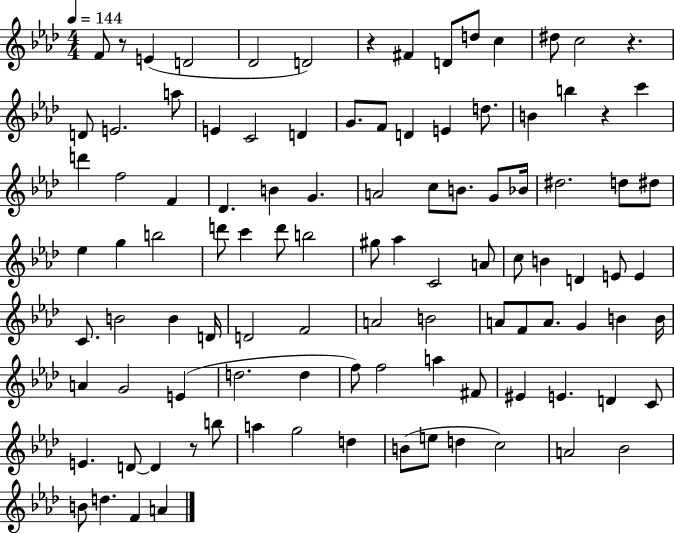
X:1
T:
M:4/4
L:1/8
Q:1/4=144
K:Ab
F z (=E2 =D4 | D4 =D4) | z2 ^F2 =D =d c2 | ^d c4 z3 |
=D =E6 =a | =E2 C4 =D2 | G3/2 F =D2 =E2 =d3/2 | =B2 =b2 z2 c'2 |
=d'2 f4 F2 | D3 =B2 G3 | =A4 c =B3/2 G _B/2 | ^d6 =d ^d |
e2 g2 =b4 | =d' c'2 =d' =b4 | ^g a2 C4 =A | c =B2 =D2 =E =E2 |
C3/2 =B4 =B2 =D/2 | =D4 F4 | =A4 =B4 | =A F =A3/2 G2 =B2 =B/2 |
=A2 G4 (=E2 | =d6 =d2 | f) f4 =a2 ^F | ^E2 =E3 =D2 C |
=E3 =D- =D2 z =b | =a2 g4 =d2 | (=B =e =d2 c4) | =A4 B4 |
=B =d3 F2 =A2 |]